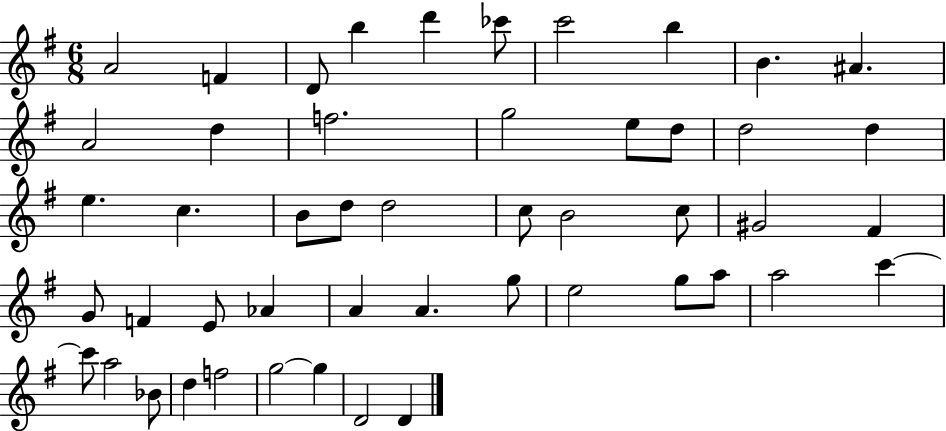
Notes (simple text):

A4/h F4/q D4/e B5/q D6/q Cb6/e C6/h B5/q B4/q. A#4/q. A4/h D5/q F5/h. G5/h E5/e D5/e D5/h D5/q E5/q. C5/q. B4/e D5/e D5/h C5/e B4/h C5/e G#4/h F#4/q G4/e F4/q E4/e Ab4/q A4/q A4/q. G5/e E5/h G5/e A5/e A5/h C6/q C6/e A5/h Bb4/e D5/q F5/h G5/h G5/q D4/h D4/q